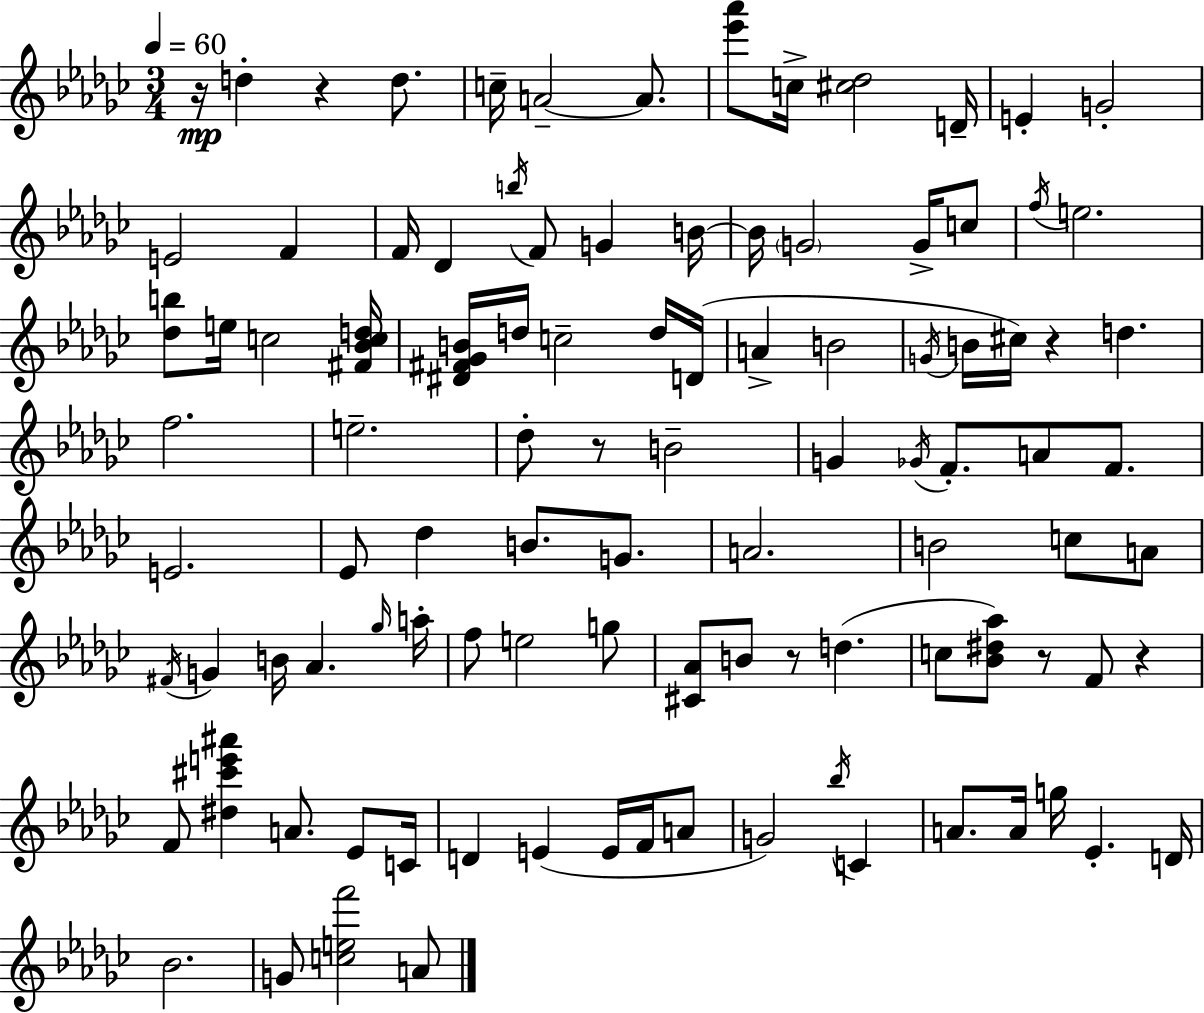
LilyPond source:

{
  \clef treble
  \numericTimeSignature
  \time 3/4
  \key ees \minor
  \tempo 4 = 60
  r16\mp d''4-. r4 d''8. | c''16-- a'2--~ a'8. | <ees''' aes'''>8 c''16-> <cis'' des''>2 d'16-- | e'4-. g'2-. | \break e'2 f'4 | f'16 des'4 \acciaccatura { b''16 } f'8 g'4 b'16~ | b'16 \parenthesize g'2 g'16-> c''8 | \acciaccatura { f''16 } e''2. | \break <des'' b''>8 e''16 c''2 <fis' bes' c'' d''>16 | <dis' fis' ges' b'>16 d''16 c''2-- d''16 d'16( | a'4-> b'2 | \acciaccatura { g'16 } b'16 cis''16) r4 d''4. | \break f''2. | e''2.-- | des''8-. r8 b'2-- | g'4 \acciaccatura { ges'16 } f'8.-. a'8 f'8. | \break e'2. | ees'8 des''4 b'8. g'8. | a'2. | b'2 c''8 a'8 | \break \acciaccatura { fis'16 } g'4 b'16 aes'4. \grace { ges''16 } a''16-. | f''8 e''2 g''8 | <cis' aes'>8 b'8 r8 d''4.( | c''8 <bes' dis'' aes''>8) r8 f'8 r4 | \break f'8 <dis'' cis''' e''' ais'''>4 a'8. ees'8 c'16 | d'4 e'4( e'16 f'16 a'8 | g'2) \acciaccatura { bes''16 } c'4 | a'8. a'16 g''16 ees'4.-. d'16 | \break bes'2. | g'8 <c'' e'' f'''>2 a'8 | \bar "|."
}